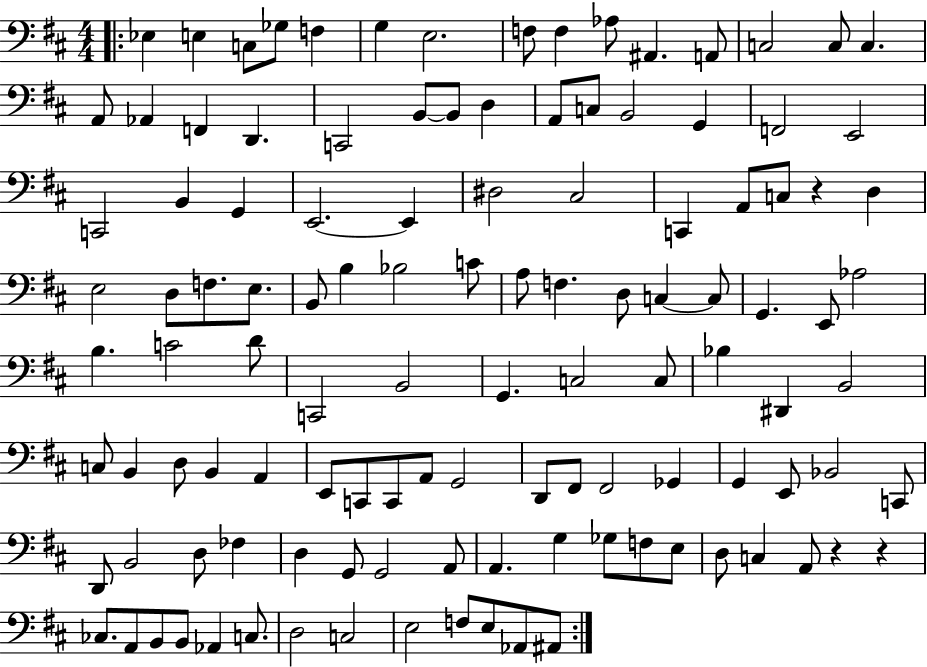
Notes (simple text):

Eb3/q E3/q C3/e Gb3/e F3/q G3/q E3/h. F3/e F3/q Ab3/e A#2/q. A2/e C3/h C3/e C3/q. A2/e Ab2/q F2/q D2/q. C2/h B2/e B2/e D3/q A2/e C3/e B2/h G2/q F2/h E2/h C2/h B2/q G2/q E2/h. E2/q D#3/h C#3/h C2/q A2/e C3/e R/q D3/q E3/h D3/e F3/e. E3/e. B2/e B3/q Bb3/h C4/e A3/e F3/q. D3/e C3/q C3/e G2/q. E2/e Ab3/h B3/q. C4/h D4/e C2/h B2/h G2/q. C3/h C3/e Bb3/q D#2/q B2/h C3/e B2/q D3/e B2/q A2/q E2/e C2/e C2/e A2/e G2/h D2/e F#2/e F#2/h Gb2/q G2/q E2/e Bb2/h C2/e D2/e B2/h D3/e Fb3/q D3/q G2/e G2/h A2/e A2/q. G3/q Gb3/e F3/e E3/e D3/e C3/q A2/e R/q R/q Cb3/e. A2/e B2/e B2/e Ab2/q C3/e. D3/h C3/h E3/h F3/e E3/e Ab2/e A#2/e